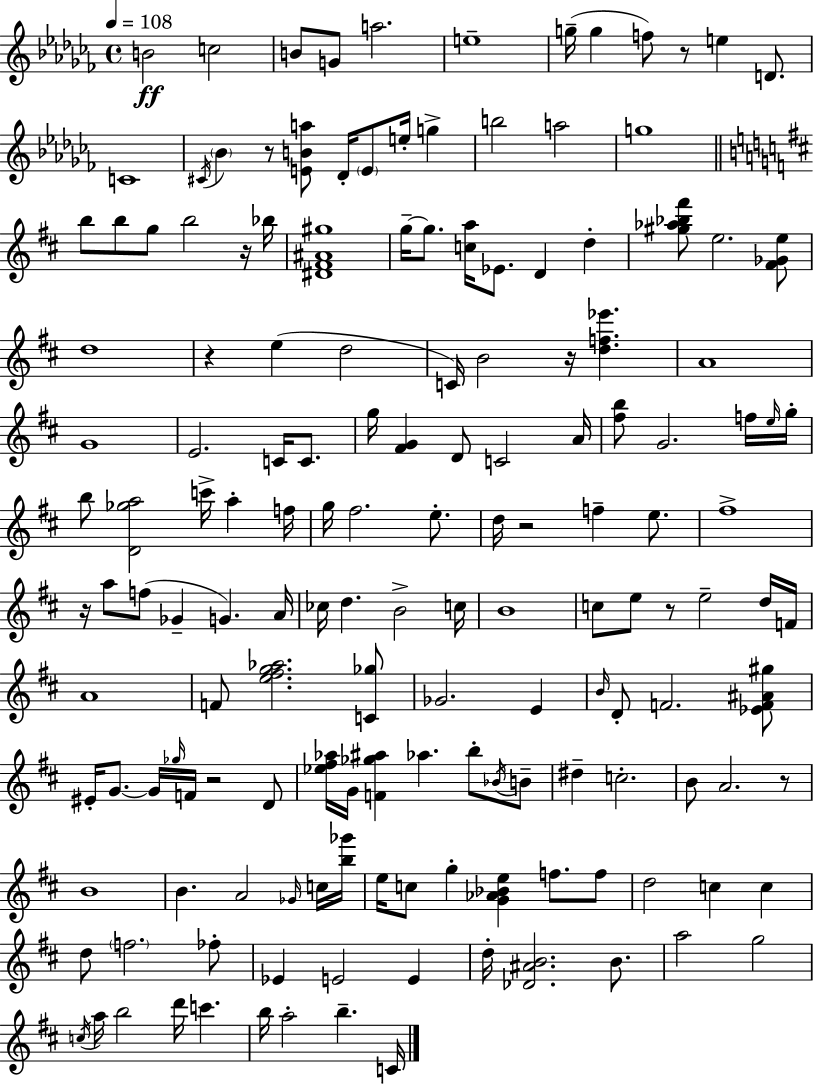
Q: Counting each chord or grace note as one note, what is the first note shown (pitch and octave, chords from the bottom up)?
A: B4